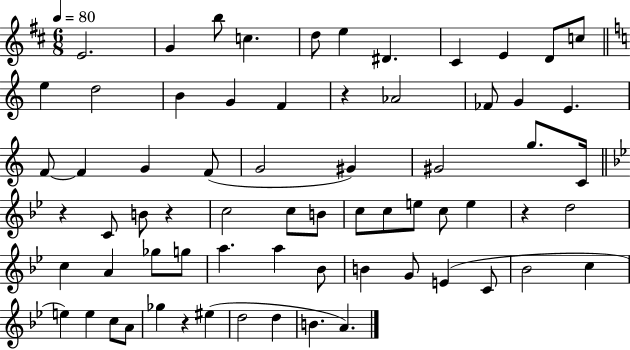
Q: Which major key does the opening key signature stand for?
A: D major